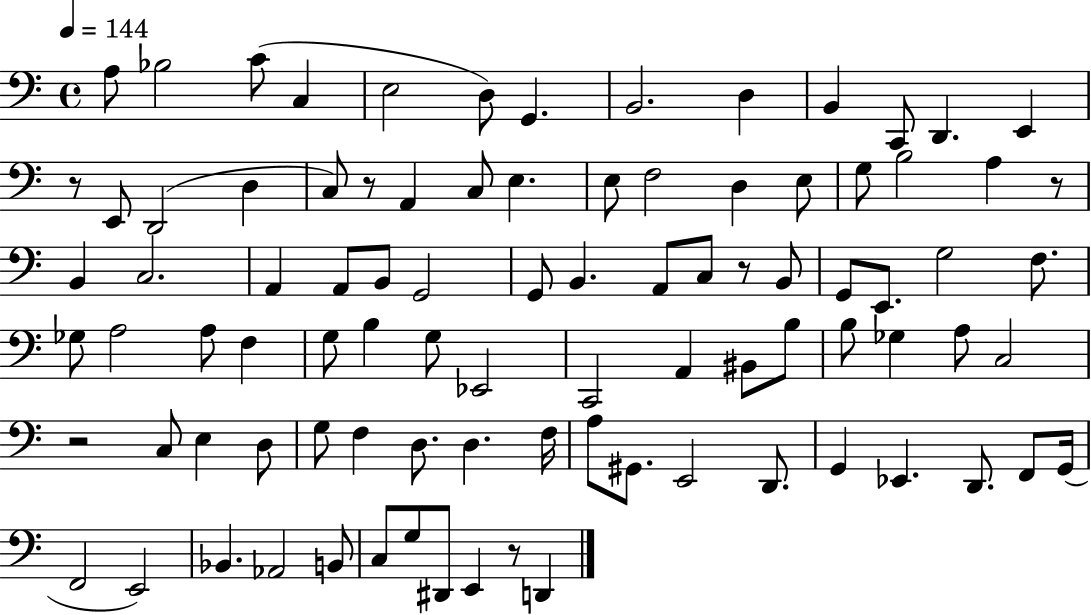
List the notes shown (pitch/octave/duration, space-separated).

A3/e Bb3/h C4/e C3/q E3/h D3/e G2/q. B2/h. D3/q B2/q C2/e D2/q. E2/q R/e E2/e D2/h D3/q C3/e R/e A2/q C3/e E3/q. E3/e F3/h D3/q E3/e G3/e B3/h A3/q R/e B2/q C3/h. A2/q A2/e B2/e G2/h G2/e B2/q. A2/e C3/e R/e B2/e G2/e E2/e. G3/h F3/e. Gb3/e A3/h A3/e F3/q G3/e B3/q G3/e Eb2/h C2/h A2/q B#2/e B3/e B3/e Gb3/q A3/e C3/h R/h C3/e E3/q D3/e G3/e F3/q D3/e. D3/q. F3/s A3/e G#2/e. E2/h D2/e. G2/q Eb2/q. D2/e. F2/e G2/s F2/h E2/h Bb2/q. Ab2/h B2/e C3/e G3/e D#2/e E2/q R/e D2/q